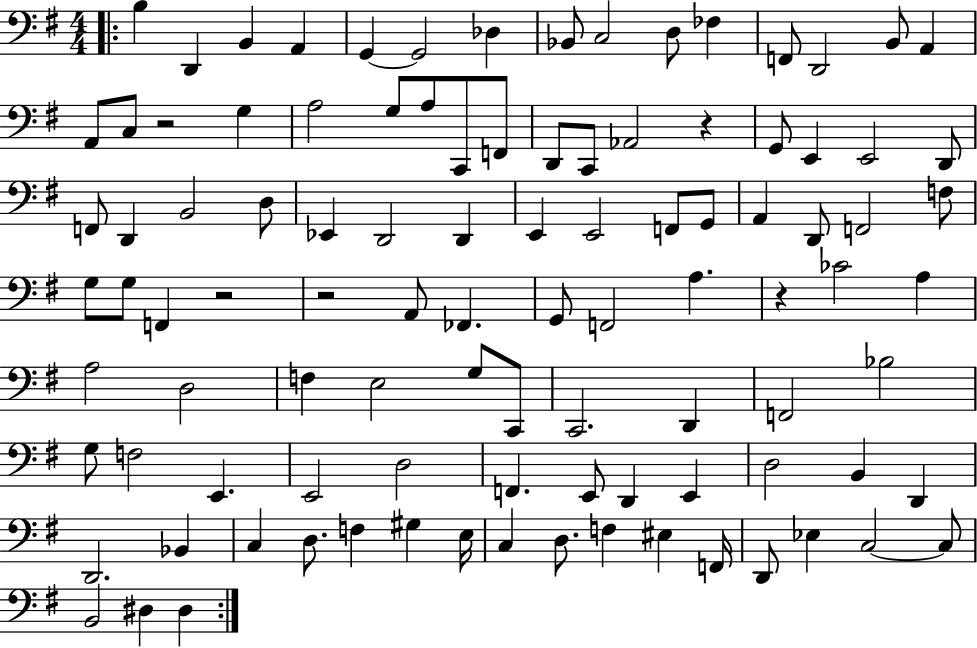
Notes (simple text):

B3/q D2/q B2/q A2/q G2/q G2/h Db3/q Bb2/e C3/h D3/e Fb3/q F2/e D2/h B2/e A2/q A2/e C3/e R/h G3/q A3/h G3/e A3/e C2/e F2/e D2/e C2/e Ab2/h R/q G2/e E2/q E2/h D2/e F2/e D2/q B2/h D3/e Eb2/q D2/h D2/q E2/q E2/h F2/e G2/e A2/q D2/e F2/h F3/e G3/e G3/e F2/q R/h R/h A2/e Fb2/q. G2/e F2/h A3/q. R/q Cb4/h A3/q A3/h D3/h F3/q E3/h G3/e C2/e C2/h. D2/q F2/h Bb3/h G3/e F3/h E2/q. E2/h D3/h F2/q. E2/e D2/q E2/q D3/h B2/q D2/q D2/h. Bb2/q C3/q D3/e. F3/q G#3/q E3/s C3/q D3/e. F3/q E#3/q F2/s D2/e Eb3/q C3/h C3/e B2/h D#3/q D#3/q